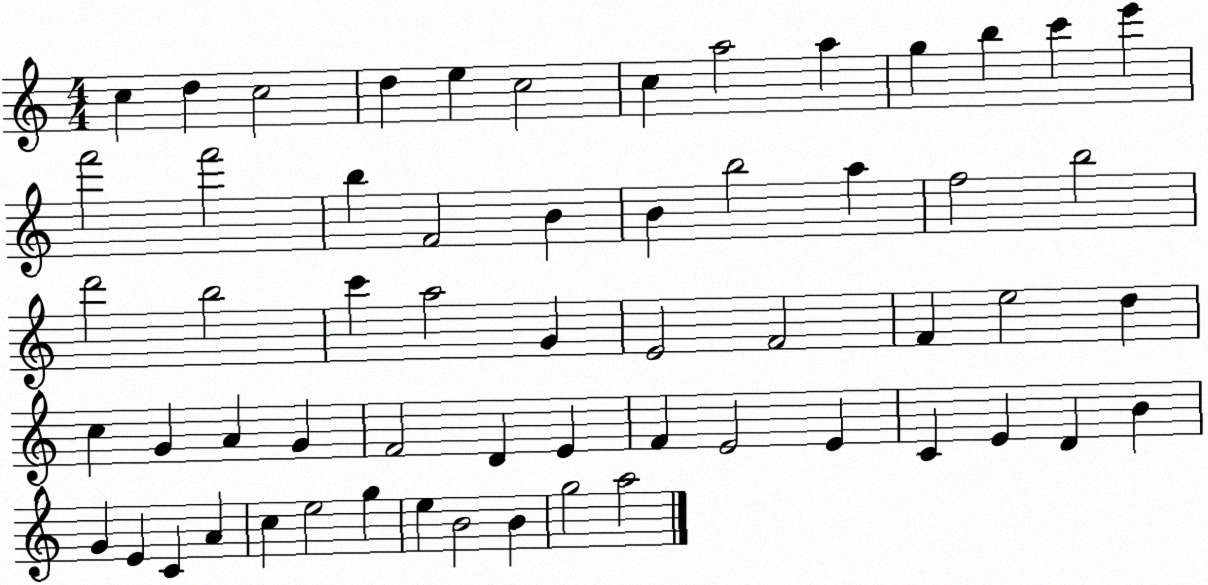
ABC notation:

X:1
T:
M:4/4
L:1/8
K:C
c2 d2 c4 | d2 e2 c4 | c2 a4 a2 | g2 b2 c'2 e'2 |
f'4 f'4 | b2 F4 B2 | B2 b4 a2 | f4 b4 |
d'4 b4 | c'2 a4 G2 | E4 F4 | F2 e4 d2 |
c2 G2 A2 G2 | F4 D2 E2 | F2 E4 E2 | C2 E2 D2 B2 |
G2 E2 C2 A2 | c2 e4 g2 | e2 B4 B2 | g4 a4 |]